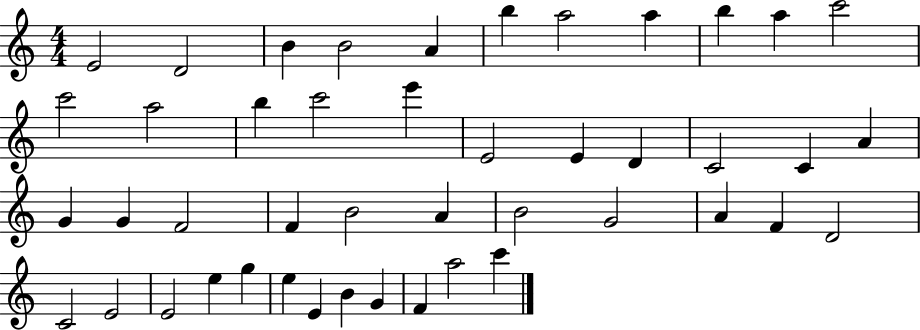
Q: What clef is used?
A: treble